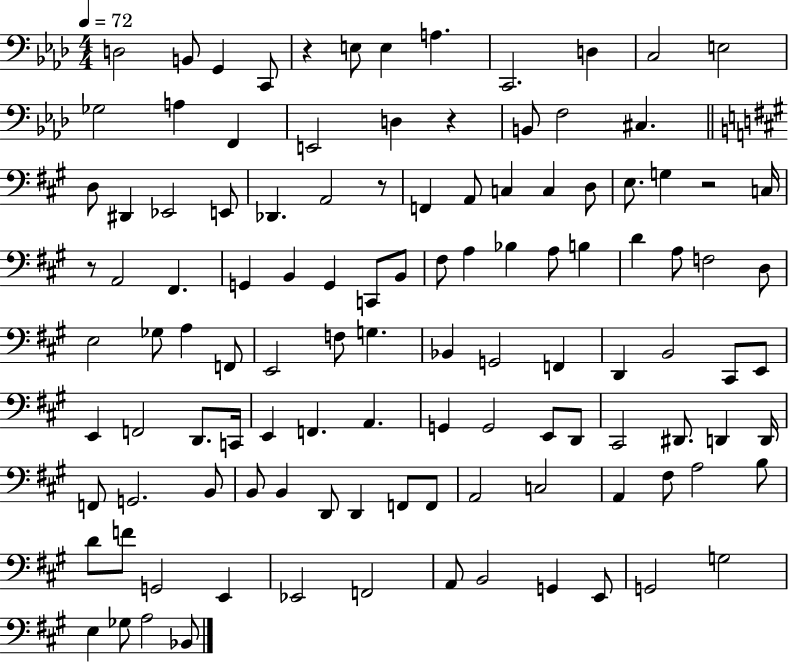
{
  \clef bass
  \numericTimeSignature
  \time 4/4
  \key aes \major
  \tempo 4 = 72
  d2 b,8 g,4 c,8 | r4 e8 e4 a4. | c,2. d4 | c2 e2 | \break ges2 a4 f,4 | e,2 d4 r4 | b,8 f2 cis4. | \bar "||" \break \key a \major d8 dis,4 ees,2 e,8 | des,4. a,2 r8 | f,4 a,8 c4 c4 d8 | e8. g4 r2 c16 | \break r8 a,2 fis,4. | g,4 b,4 g,4 c,8 b,8 | fis8 a4 bes4 a8 b4 | d'4 a8 f2 d8 | \break e2 ges8 a4 f,8 | e,2 f8 g4. | bes,4 g,2 f,4 | d,4 b,2 cis,8 e,8 | \break e,4 f,2 d,8. c,16 | e,4 f,4. a,4. | g,4 g,2 e,8 d,8 | cis,2 dis,8. d,4 d,16 | \break f,8 g,2. b,8 | b,8 b,4 d,8 d,4 f,8 f,8 | a,2 c2 | a,4 fis8 a2 b8 | \break d'8 f'8 g,2 e,4 | ees,2 f,2 | a,8 b,2 g,4 e,8 | g,2 g2 | \break e4 ges8 a2 bes,8 | \bar "|."
}